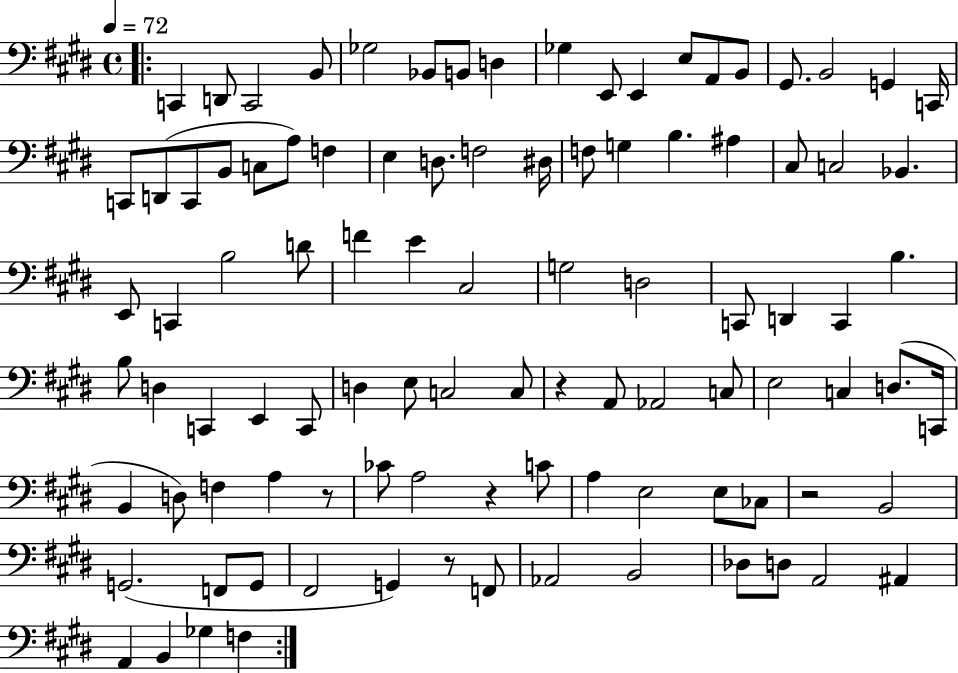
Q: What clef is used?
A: bass